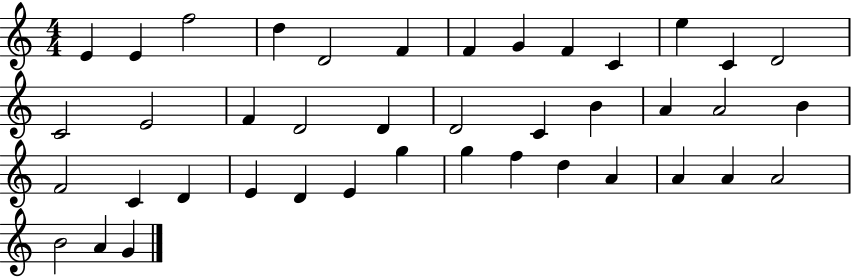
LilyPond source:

{
  \clef treble
  \numericTimeSignature
  \time 4/4
  \key c \major
  e'4 e'4 f''2 | d''4 d'2 f'4 | f'4 g'4 f'4 c'4 | e''4 c'4 d'2 | \break c'2 e'2 | f'4 d'2 d'4 | d'2 c'4 b'4 | a'4 a'2 b'4 | \break f'2 c'4 d'4 | e'4 d'4 e'4 g''4 | g''4 f''4 d''4 a'4 | a'4 a'4 a'2 | \break b'2 a'4 g'4 | \bar "|."
}